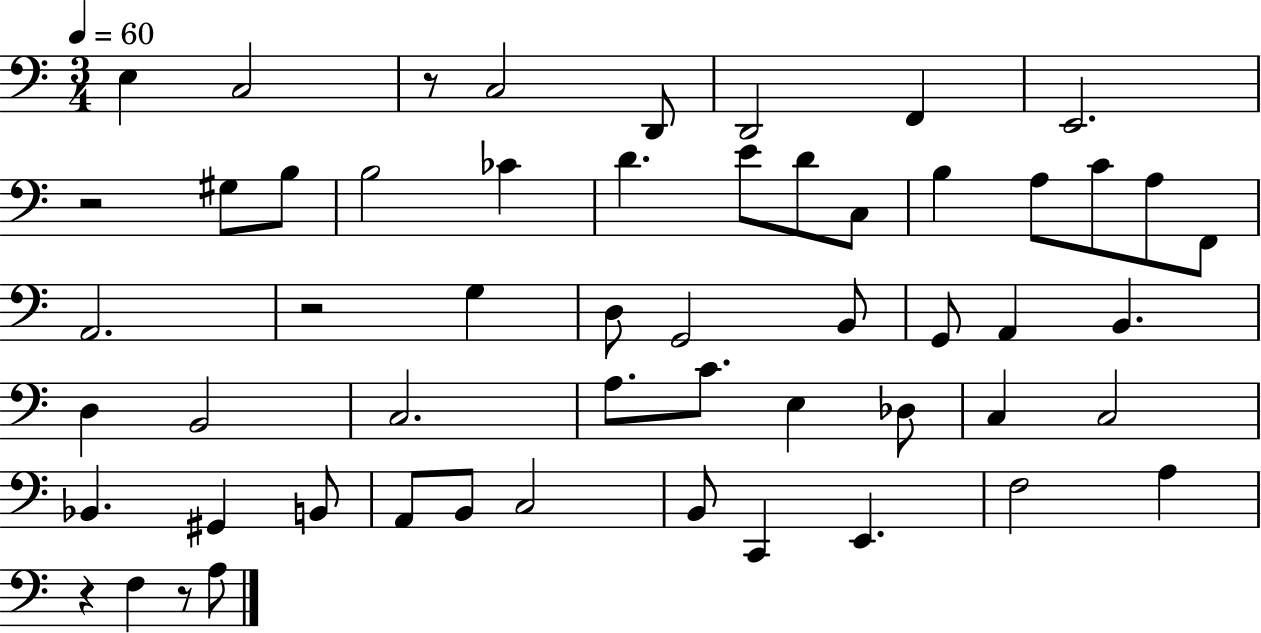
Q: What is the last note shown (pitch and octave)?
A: A3